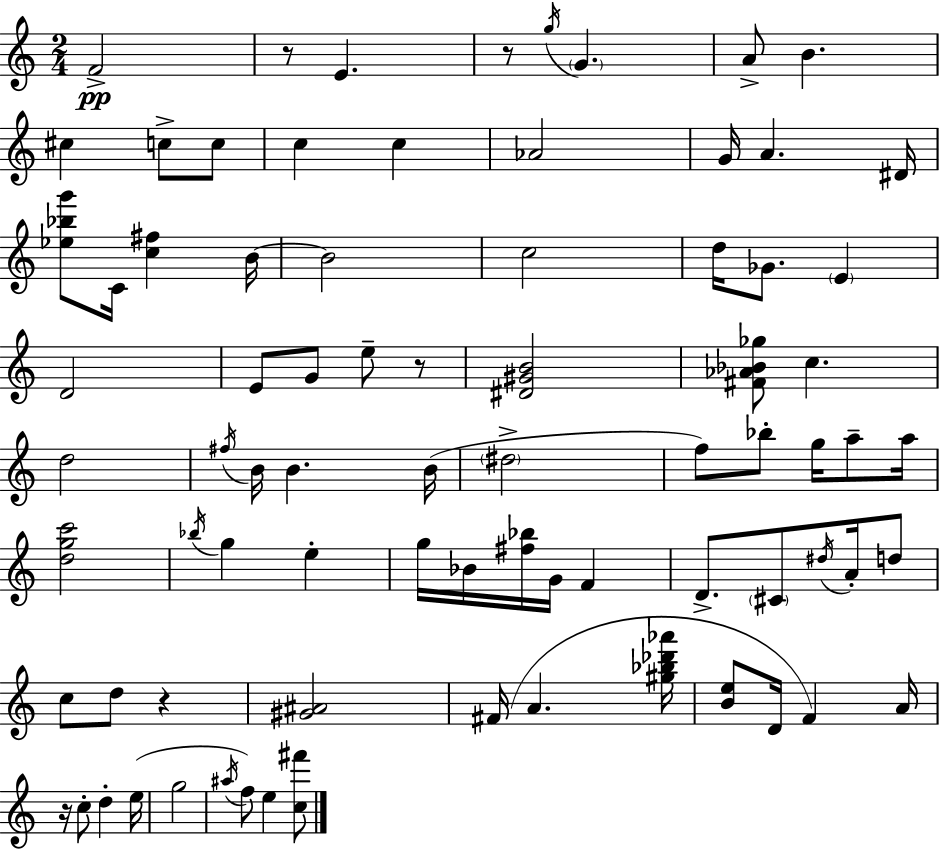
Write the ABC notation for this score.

X:1
T:
M:2/4
L:1/8
K:Am
!pp!!accent!F4 | z E3 | z {/g/2} G3 | !accent!A B3 |
^c2 !accent!=c =c | c2 c2 | _A4 | G/2 A3 ^D/2 |
[_e_bg'] C/2 [c^f]2 =B/2- | B4 | c4 | d/2 _G3/2 E2 |
D4 | E G !tenuto!e z | [^D^GB]4 | [^F_A_B_g] c3 |
d4 | {/^f/2} B/2 B3 (B/2 | !accent!^d4 | f) ._b g/2 !tenuto!a a/2 |
[dgc']4 | {/_b/2} g2 .e2 | g/2 _B/2 [^f_b]/2 G/2 =F2 | !accent!D3/2 ^C {/^d/2} .A/2 =d |
c d z2 | [^G^A]4 | (^F/2 A3 [^g_b_d'_a']/2 | [Be] D/2 F2) A/2 |
z/2 .c .d2 (e/2 | g4 | {/^a/2} f) e2 [c^f'] |]